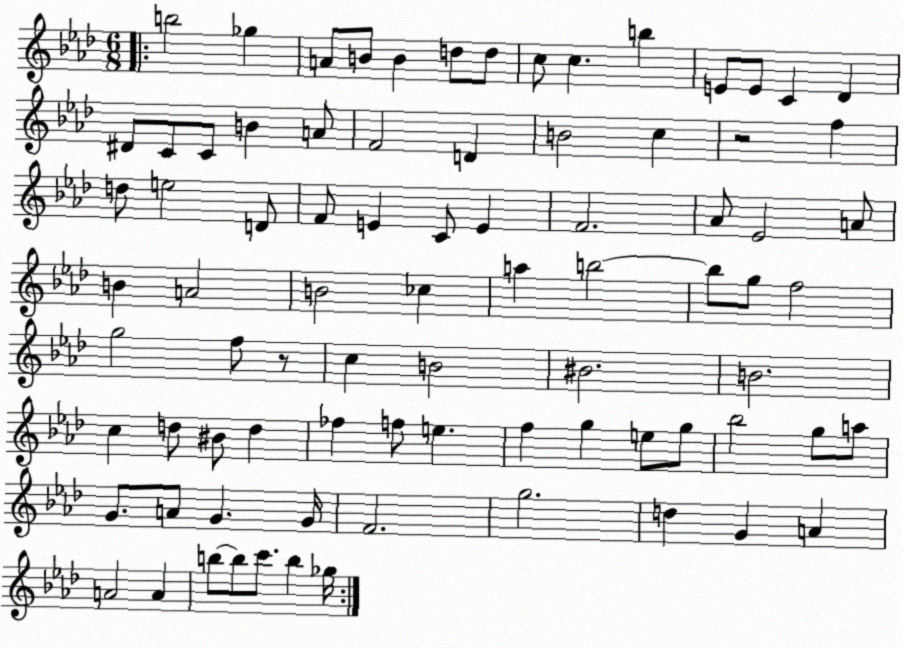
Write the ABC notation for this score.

X:1
T:
M:6/8
L:1/8
K:Ab
|: =b4 _g2 | =A =B =B2 =d =d | c c3 =b2 | =E =E C2 D2 |
^D C C =B2 =A | F4 =D2 | =B4 c2 | z4 f2 |
=d =e4 =D | F =E2 C =E2 | F6 | A E4 =A |
=B2 =A4 | =B4 _c2 | =a2 =b4- | =b g f4 |
g4 f z | c2 =B4 | ^B6 | =B6 |
c2 =d ^B =d2 | _f2 =f =e3 | f2 g2 =e g | b4 g =a |
G3/2 =A G3 G/2 | F6 | g6 | =d2 G2 =A2 |
=A4 =A2 | =b- =b c'3/2 =b2 _g/2 :|